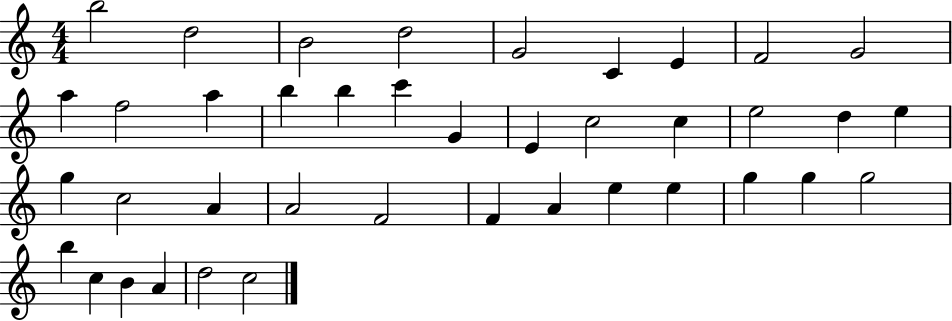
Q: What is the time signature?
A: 4/4